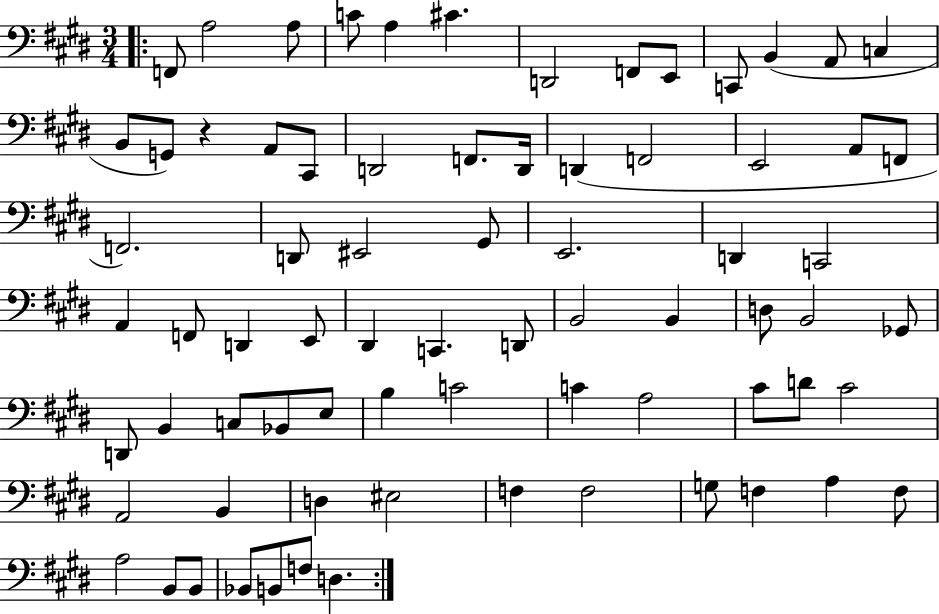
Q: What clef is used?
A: bass